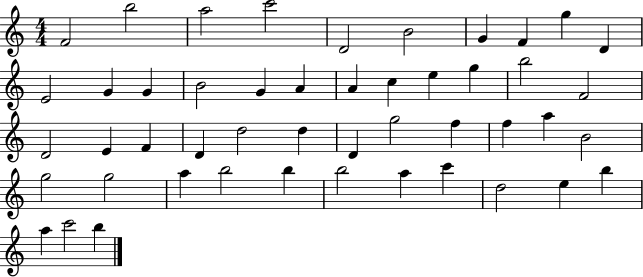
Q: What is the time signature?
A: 4/4